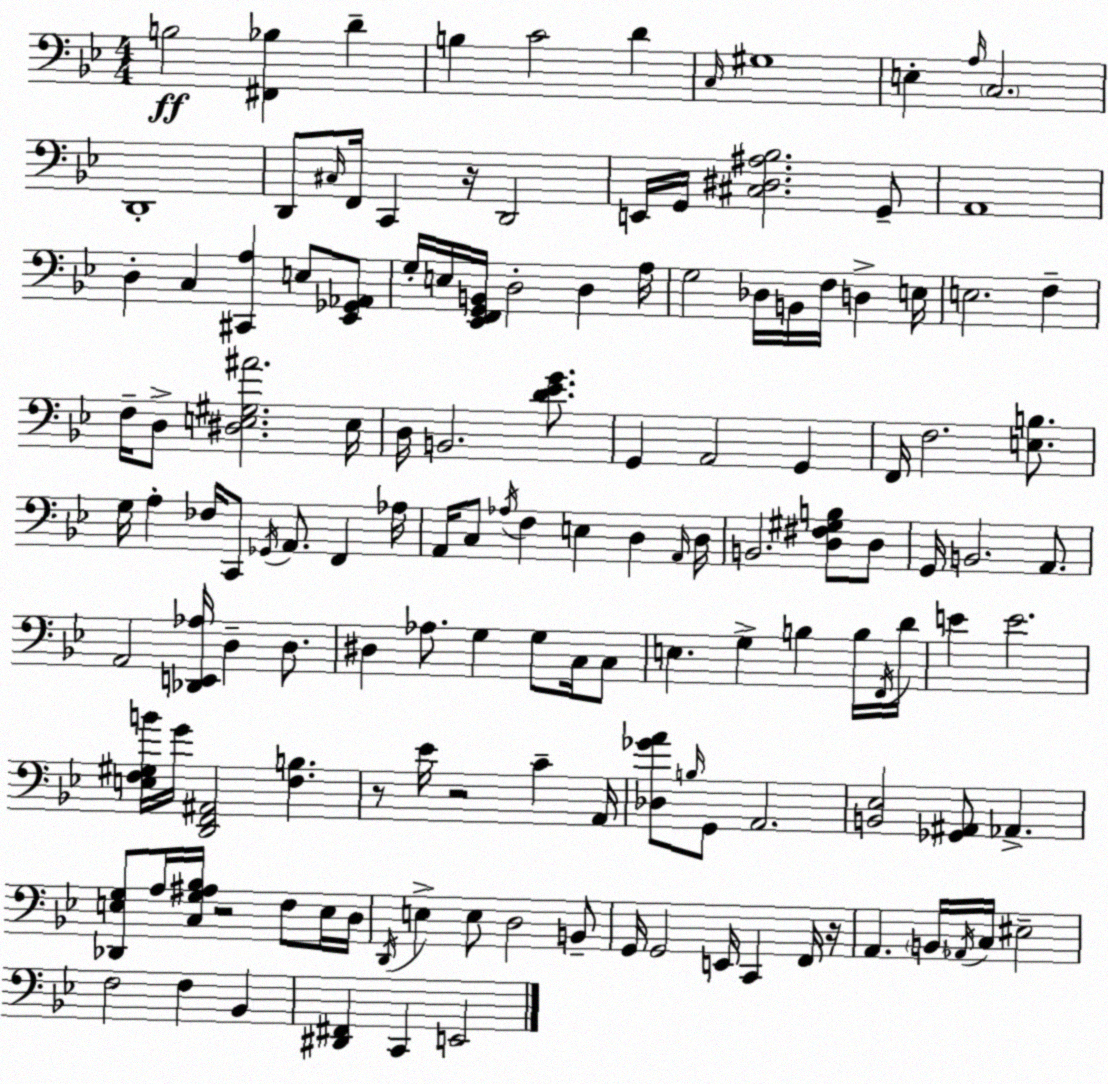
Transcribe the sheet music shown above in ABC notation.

X:1
T:
M:4/4
L:1/8
K:Gm clef=bass
!ff!=B,4 [^F,,_B,]2 !tenuto!D2 | =B,2 C4 D2 | {C,/2} ^G,8 | .=E,2 {A,/2} C,6 |
.D,,8 | D,, {^C,/2} F,,/2 =C,,2 z/2 D,,4 | =E,,/2 G,,/2 [^C,^D,^A,B,]6 !tenuto!G,, | A,,8 |
.D,2 C,2 [^C,,A,]2 =E, [_E,,_G,,_A,,] | .G,/2 =E,/2 [_E,,F,,G,,=B,,]/2 .D,4 D,2 A,/2 | G,4 _D,/2 =B,,/2 F,/2 !accent!=D,2 =E,/2 | =E,6 !tenuto!F,2 |
!tenuto!F,/2 !accent!D, [^D,=E,^G,^A]6 =E,/2 | D,/2 =B,,6 [DEG]3/2 | G,,2 A,,4 G,,2 | F,,/2 F,6 [=E,=B,]3/2 |
G,/2 .A,2 _F,/2 C,, {/_G,,/2} A,,3/2 =F,,2 _A,/2 | A,,/2 C, {/_A,/2} F,2 =E,2 D,2 {=A,,/2} D,/2 | =B,,6 [D,^F,^G,=B,] D, | G,,/2 =B,,6 A,,3/2 |
A,,4 [_D,,=E,,_A,]/2 !tenuto!=D,2 =D,3/2 | ^D,2 _A,3/2 G,2 G, C,/2 C, | =E,3 !accent!G,2 =B,2 =B,/2 {/F,,/2} D/2 | =E2 =E6 |
[=E,F,^G,=B]/2 =G/2 [D,,F,,^A,,]4 [F,=B,]3 | z E/2 z4 !tenuto!C2 A,,/2 | [_D,_GA] {=B,/2} =G,, A,,6 | [=B,,E,]4 [_G,,^A,,] !accent!_A,,3 |
[_D,,=E,G,] A,/2 [C,G,^A,B,]/2 z4 F, =E,/2 =D,/2 | {/D,,/2} !accent!=E,2 =E, D,4 !tenuto!=B,, | G,,/2 G,,4 =E,,/2 C,,2 F,,/2 z/2 | A,,3 =B,,/2 {/_A,,/2} C,/2 !tenuto!^E,4 |
F,4 F,2 B,,2 | [^D,,^F,,]2 C,,2 =E,,4 |]